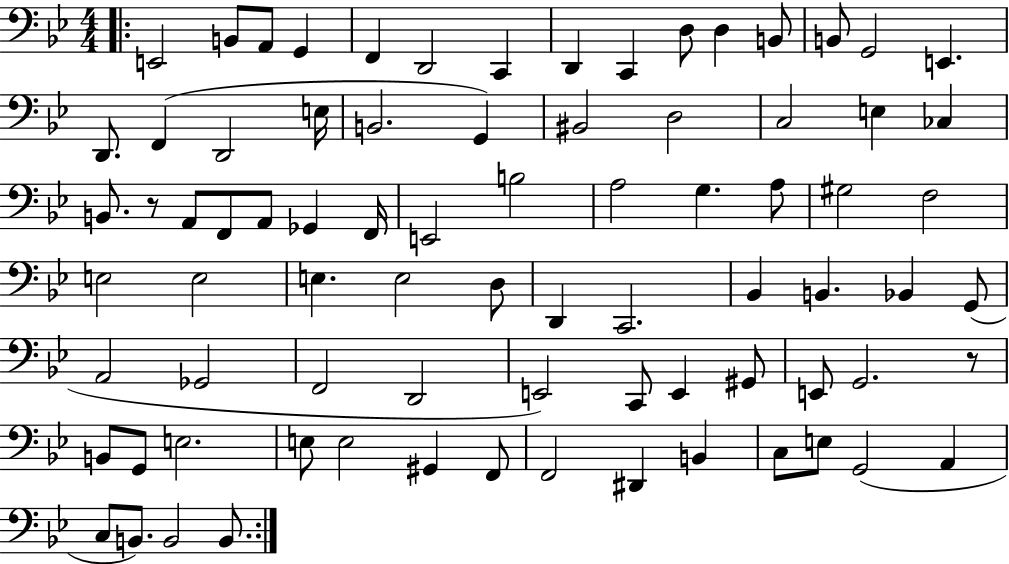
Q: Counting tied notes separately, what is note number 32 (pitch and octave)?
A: F2